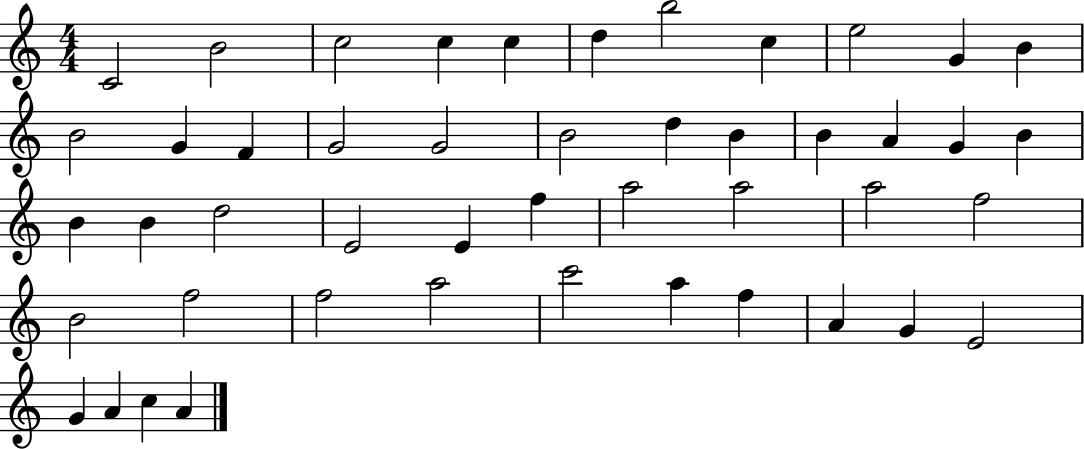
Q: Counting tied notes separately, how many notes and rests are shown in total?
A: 47